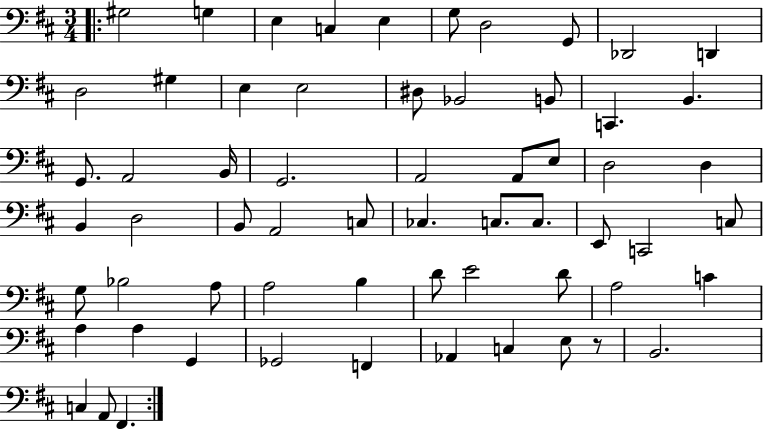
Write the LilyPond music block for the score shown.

{
  \clef bass
  \numericTimeSignature
  \time 3/4
  \key d \major
  \repeat volta 2 { \bar ".|:" gis2 g4 | e4 c4 e4 | g8 d2 g,8 | des,2 d,4 | \break d2 gis4 | e4 e2 | dis8 bes,2 b,8 | c,4. b,4. | \break g,8. a,2 b,16 | g,2. | a,2 a,8 e8 | d2 d4 | \break b,4 d2 | b,8 a,2 c8 | ces4. c8. c8. | e,8 c,2 c8 | \break g8 bes2 a8 | a2 b4 | d'8 e'2 d'8 | a2 c'4 | \break a4 a4 g,4 | ges,2 f,4 | aes,4 c4 e8 r8 | b,2. | \break c4 a,8 fis,4. | }
}